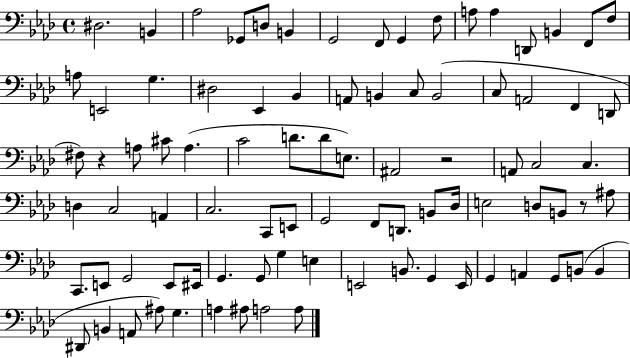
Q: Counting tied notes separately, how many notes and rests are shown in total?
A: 87